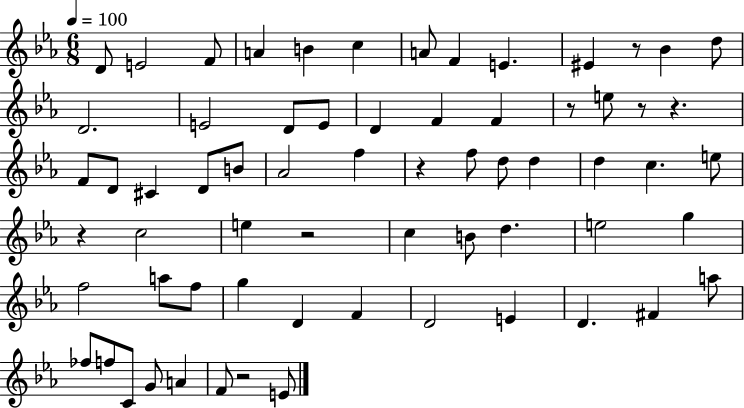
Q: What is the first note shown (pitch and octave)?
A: D4